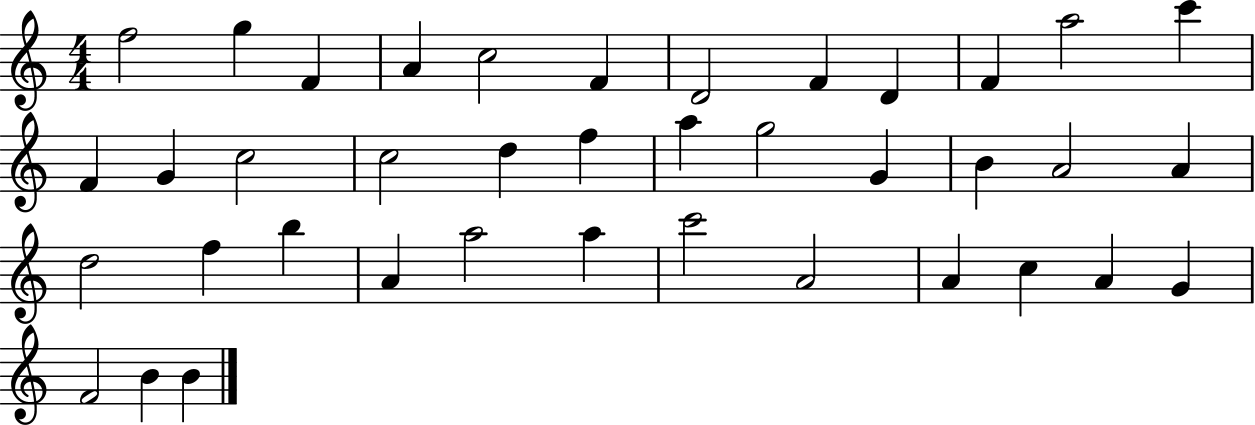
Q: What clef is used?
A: treble